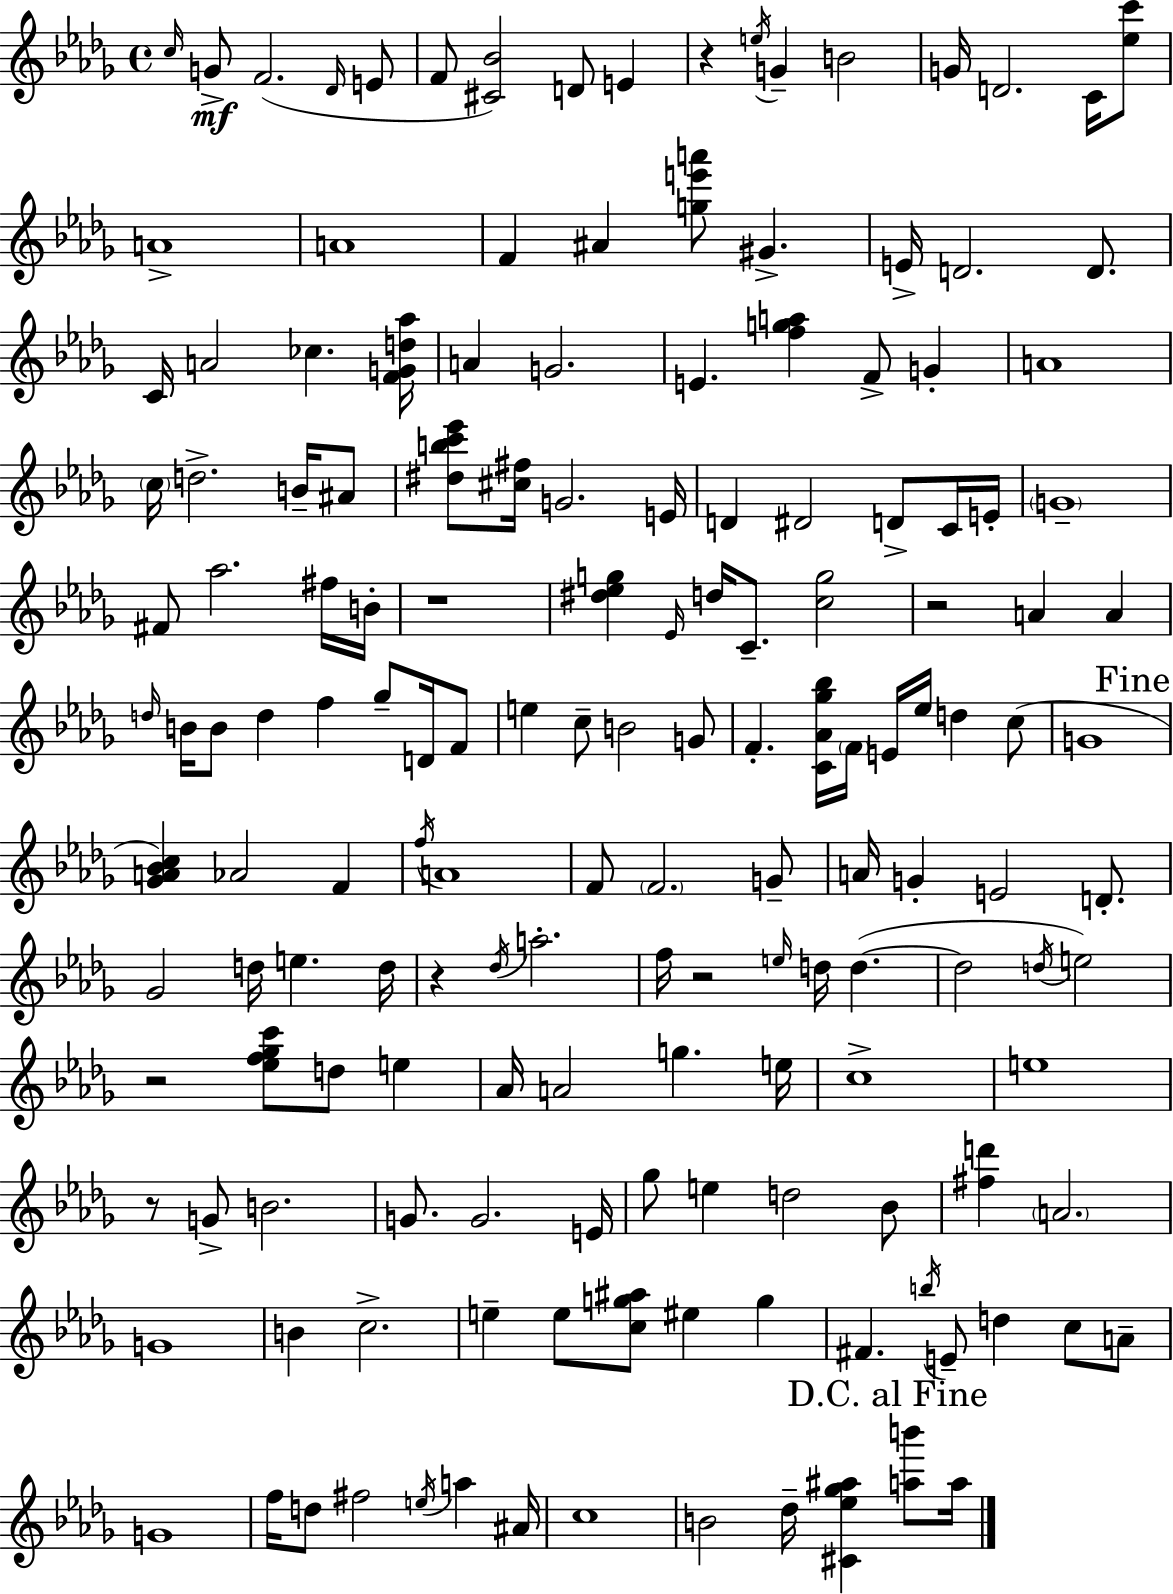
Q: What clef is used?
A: treble